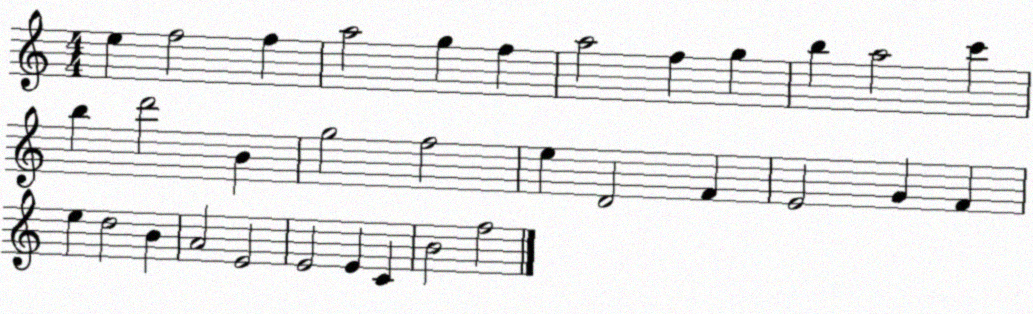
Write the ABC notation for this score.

X:1
T:
M:4/4
L:1/8
K:C
e2 f4 f2 | a4 g2 f2 | a4 f2 g2 | b2 a4 c'2 |
b2 d'4 B2 | g4 f4 | e2 D4 F2 | E4 G2 F2 |
e2 d4 B2 | A4 E4 | E4 E2 C2 | B4 f4 |]